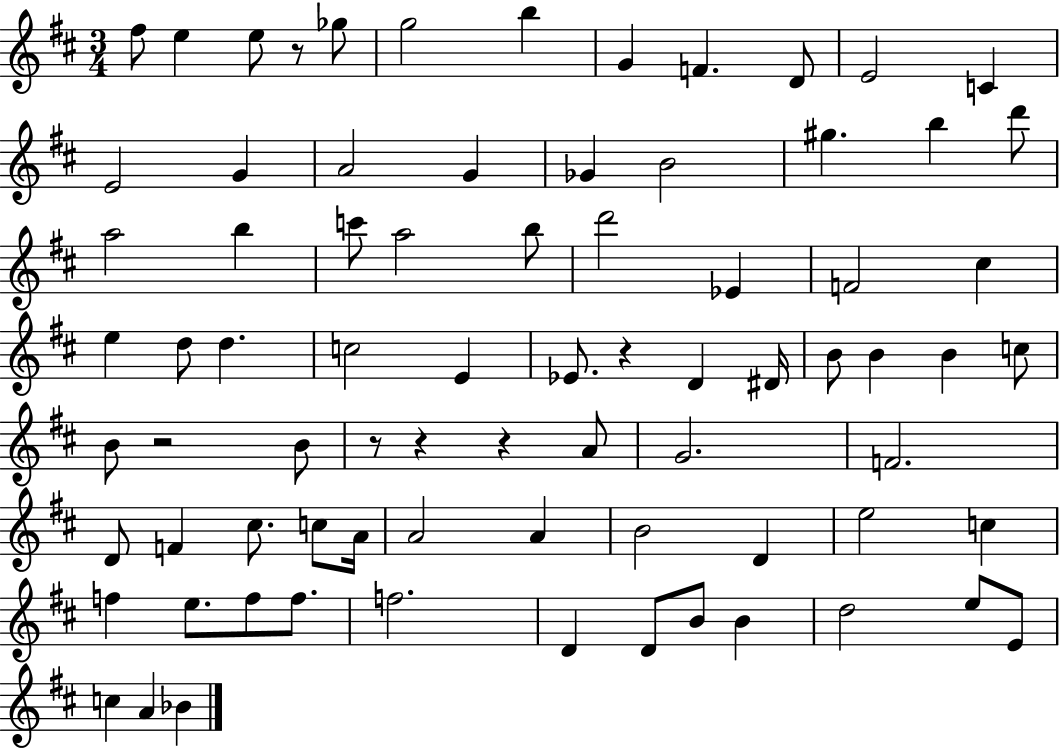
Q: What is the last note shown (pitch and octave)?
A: Bb4